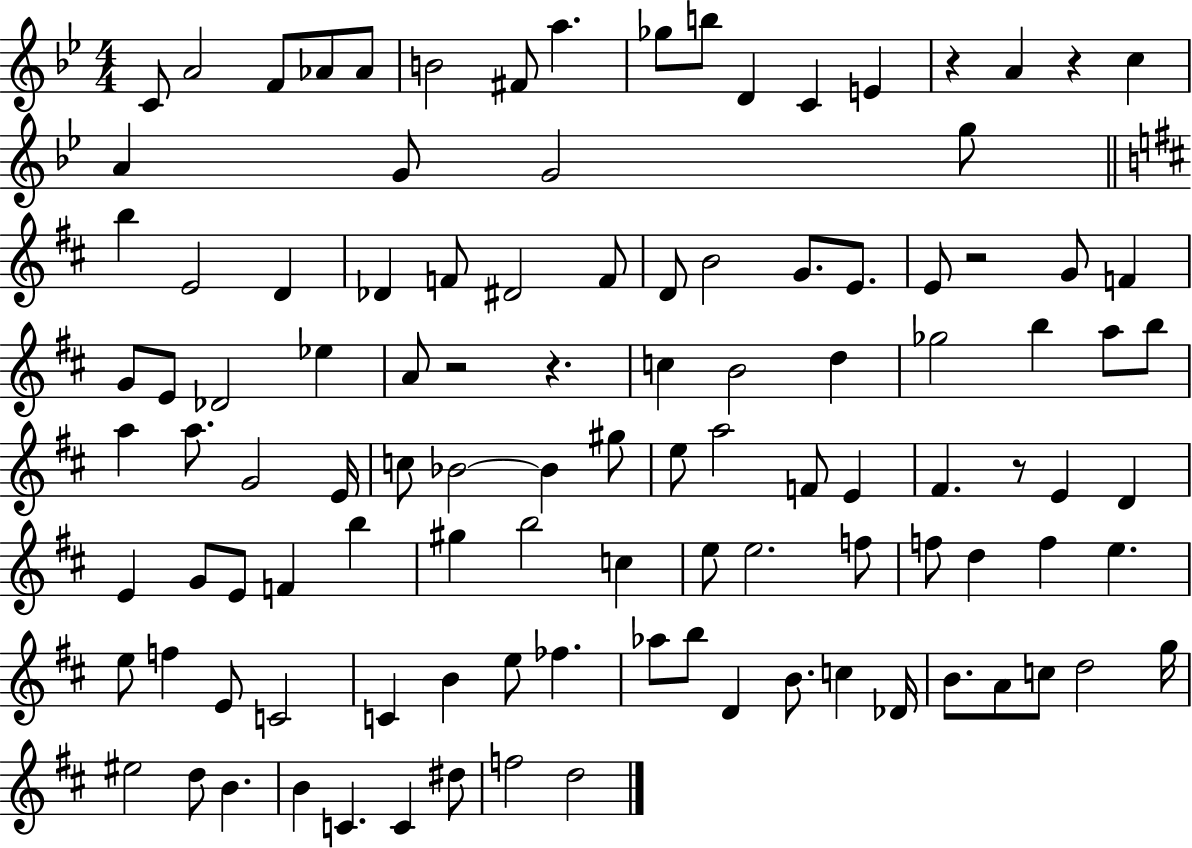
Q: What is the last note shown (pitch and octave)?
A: D5